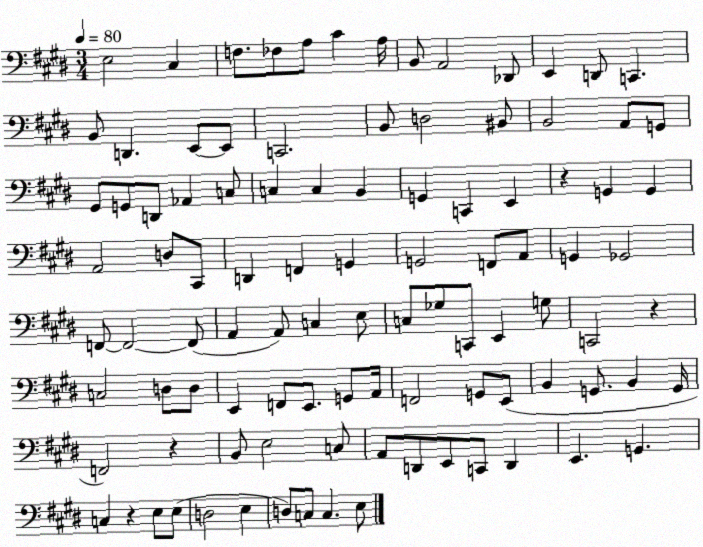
X:1
T:
M:3/4
L:1/8
Q:1/4=80
K:E clef=bass
E,4 C,2 | =F,3/2 _F, A, C2 A,/2 | B,, A,,4 _D,, | E,,2 =D,, =C,,3 |
B,, =D,,3 E,,- E,, | =C,,6 | B,, =D,4 ^B,, | B,,4 A,, =G,, |
G,, =G,, =D,, _A,,2 =C, | =C,2 =C,2 B,,2 | =G,,2 =C,,2 E,,2 | z2 =G,,2 =G,,2 |
A,,4 =D, C,, | =D,,2 =F,,2 =G,,2 | =G,,4 =F,, A,, | =G,,2 _G,,4 |
=F,,- =F,,4- (=F,, | A,,2 A,,) =C,2 E, | =C, _G, =C,, E,,2 =G, | =C,,4 z2 |
=C,4 =D, =D, | E,,2 =F,, E,,3/2 =G,, A,,/2 | =F,,4 =G,, (E,, | B,,2 =G,,3/2 B,,2 =G,,/2 |
=F,,4) z2 | B,, E,4 =C, | A,, =D,, E,, =C,, =D,,2 | E,,3 =G,,3 |
=C,2 z2 E, (E, | =D,4 E,2 | =D,) =C, =C,3 E, |]